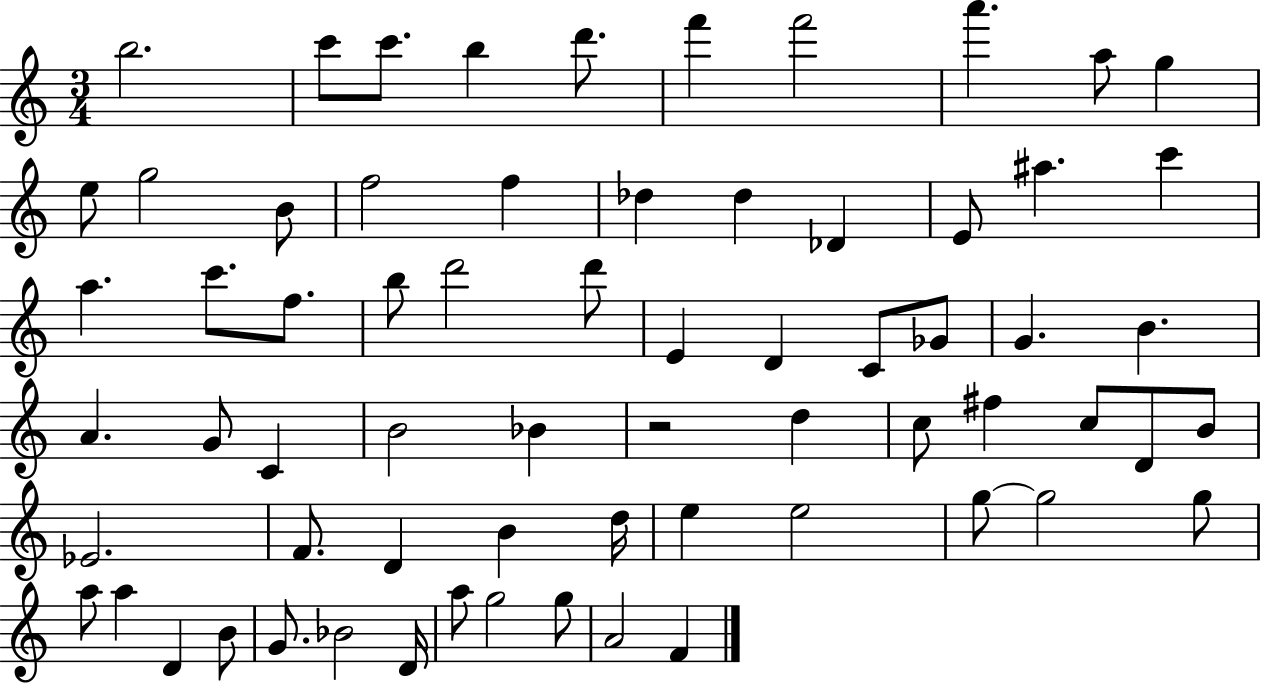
B5/h. C6/e C6/e. B5/q D6/e. F6/q F6/h A6/q. A5/e G5/q E5/e G5/h B4/e F5/h F5/q Db5/q Db5/q Db4/q E4/e A#5/q. C6/q A5/q. C6/e. F5/e. B5/e D6/h D6/e E4/q D4/q C4/e Gb4/e G4/q. B4/q. A4/q. G4/e C4/q B4/h Bb4/q R/h D5/q C5/e F#5/q C5/e D4/e B4/e Eb4/h. F4/e. D4/q B4/q D5/s E5/q E5/h G5/e G5/h G5/e A5/e A5/q D4/q B4/e G4/e. Bb4/h D4/s A5/e G5/h G5/e A4/h F4/q